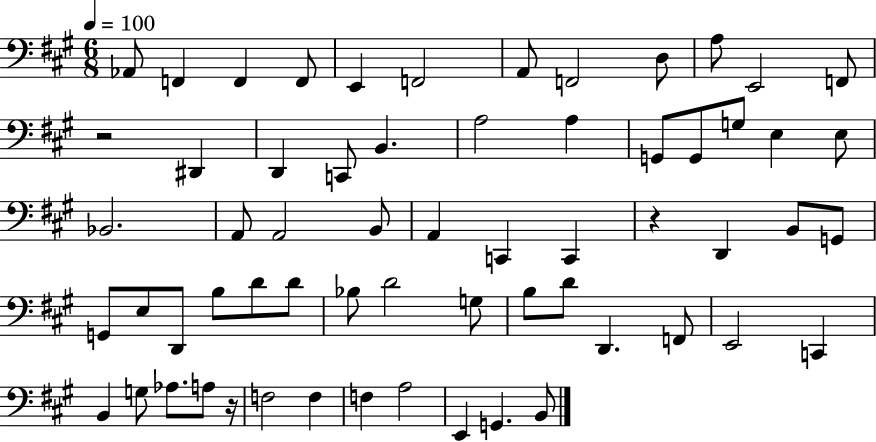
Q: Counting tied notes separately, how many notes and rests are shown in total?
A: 62